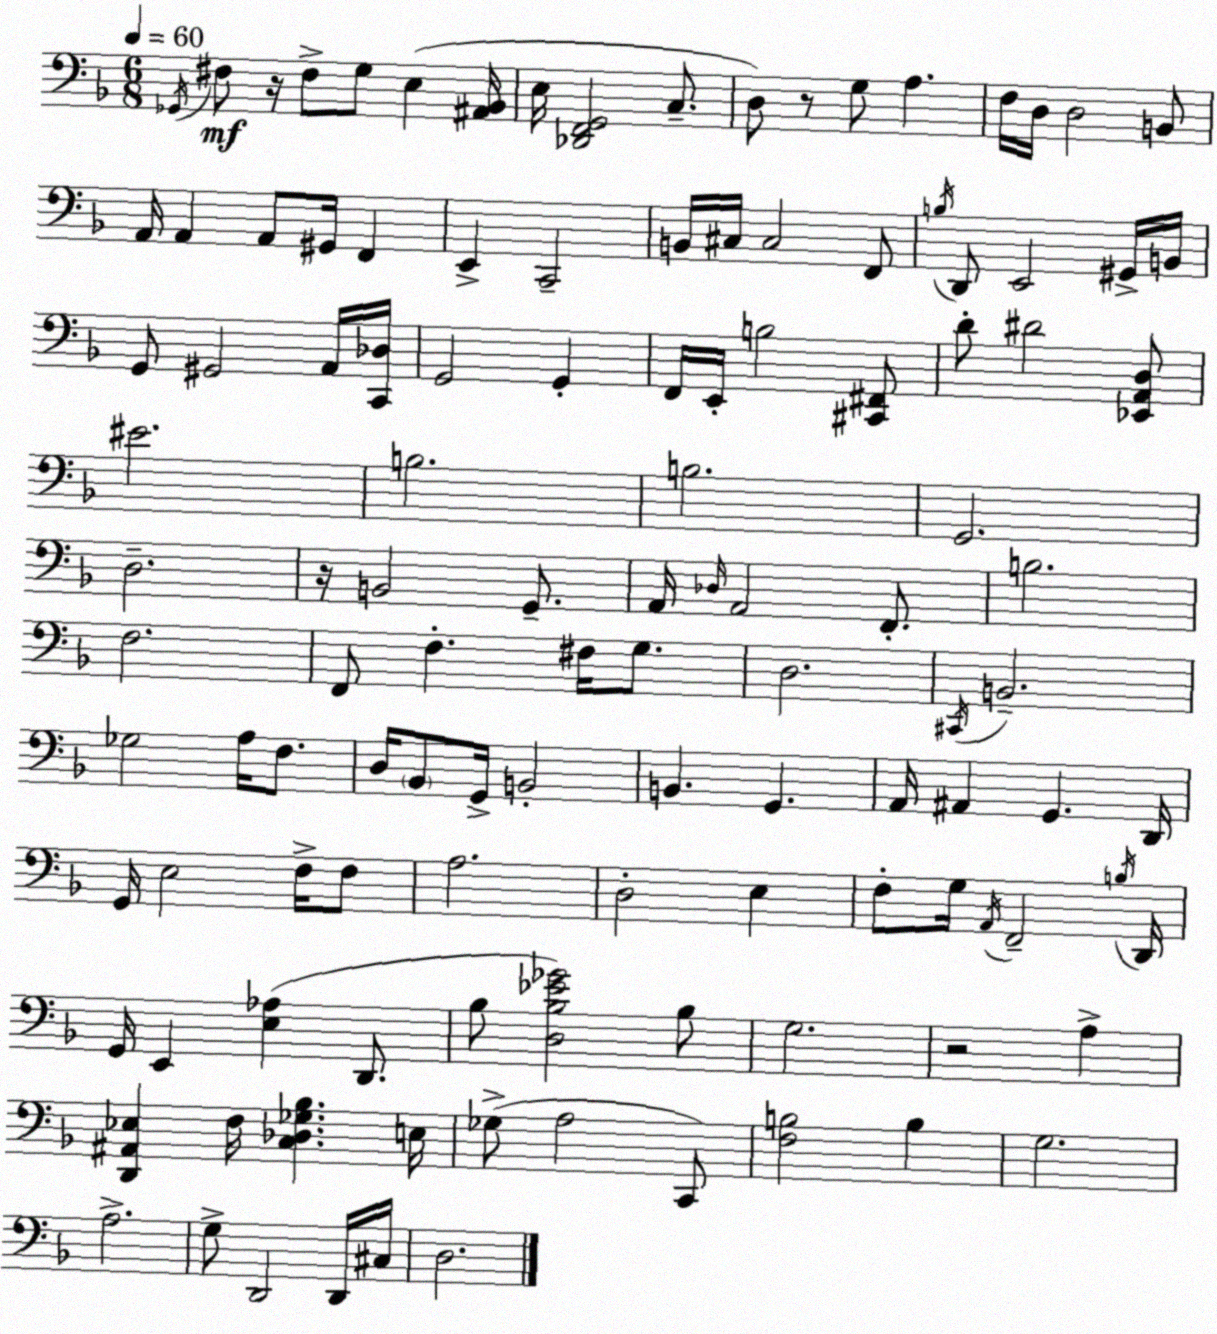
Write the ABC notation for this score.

X:1
T:
M:6/8
L:1/8
Q:1/4=60
K:F clef=bass
{/_G,,/2} !mf!^F, z/2 !accent!^F, =G, (E,2 [^A,,B,,]/2 | E,/2 [_D,,F,,G,,]4 !tenuto!C,3/2 | D,) z G, A,3 | F,/2 D,/2 D,4 =B,, |
A,,/2 A,,2 A,, ^G,,/2 F,,2 | !accent!E,,2 !tenuto!C,,4 | =B,,/2 ^C,/2 ^C,4 F,, | {/=B,/2} D,, E,,4 !accent!^G,,/2 =B,,/2 |
G,, ^G,,4 A,,/2 [C,,_D,]/2 | G,,4 .G,,2 | F,,/2 .E,,/2 =B,4 [^C,,^F,,] | .D ^D4 [_E,,A,,=D,] |
^E6 | =B,6 | =B,6 | G,,6 |
!tenuto!D,6 | z/2 =B,,4 !tenuto!G,,3/2 | A,,/2 {_D,/2} A,,4 .F,,3/2 | =B,6 |
F,6 | F,, .F,3 ^F,/2 G,3/2 | D,6 | {/^C,,/2} !tenuto!=B,,6 |
_G,4 A,/2 F,3/2 | D,/2 B,, !accent!G,,/2 .=B,,4 | =B,,3 G,,3 | A,,/2 ^A,,2 G,,3 D,,/2 |
G,,/2 E,4 !accent!F,/2 F, | A,6 | .D,4 E,2 | .F, G,/2 {/A,,/2} !tenuto!F,,4 {/=B,/2} D,,/2 |
G,,/2 E,,2 ([E,_A,]2 D,,3/2 | B, [D,B,_E_G]4) B, | G,6 | z4 !accent!A,2 |
[D,,^A,,_E,]2 F,/2 [C,_D,_G,B,]3 =E,/2 | (!accent!_G, A,4 C,,) | [F,=B,]4 =B,2 | G,6 |
!accent!A,6 | !accent!G, D,,4 D,,/2 ^C,/2 | D,6 |]